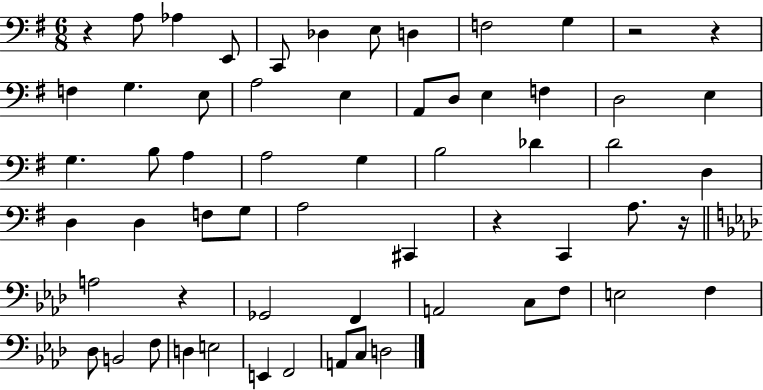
{
  \clef bass
  \numericTimeSignature
  \time 6/8
  \key g \major
  r4 a8 aes4 e,8 | c,8 des4 e8 d4 | f2 g4 | r2 r4 | \break f4 g4. e8 | a2 e4 | a,8 d8 e4 f4 | d2 e4 | \break g4. b8 a4 | a2 g4 | b2 des'4 | d'2 d4 | \break d4 d4 f8 g8 | a2 cis,4 | r4 c,4 a8. r16 | \bar "||" \break \key aes \major a2 r4 | ges,2 f,4 | a,2 c8 f8 | e2 f4 | \break des8 b,2 f8 | d4 e2 | e,4 f,2 | a,8 c8 d2 | \break \bar "|."
}